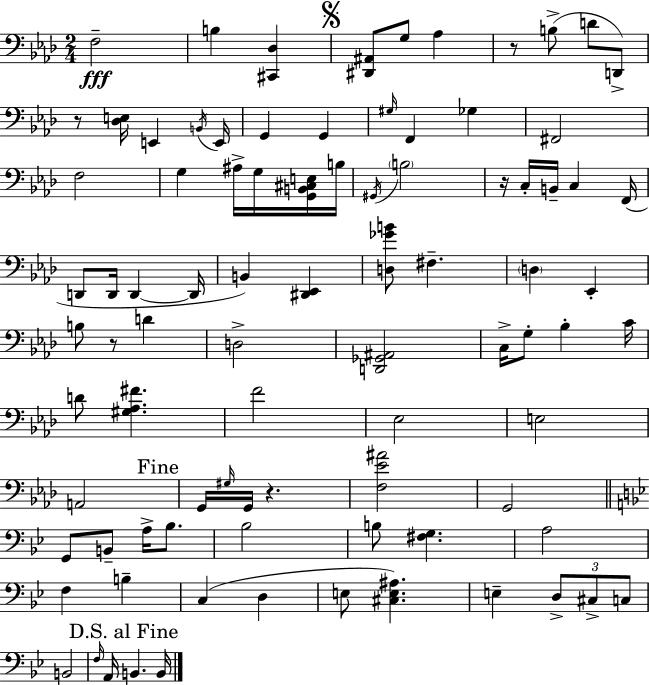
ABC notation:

X:1
T:
M:2/4
L:1/8
K:Fm clef=bass
!fff!!tenuto!F,4 | =B,2 [^C,,D,]2 !segno!| [^D,,^A,,] G, _A,2 | z (!accent!=B, =D !accent!=D,,) |
z [D,=E,]/2 =E,,2 {/=B,,/2} =E,,/2 | G,,2 G,,2 | {^G,/2} F,,2 _G,2 | ^F,,4 |
F,4 | G,2 !accent!^A,/2 G,/2 [G,,=B,,^C,=E,]/2 =B,/2 | {/^G,,/2} =B,4 | z/2 .C,/2 !tenuto!=B,,/2 C,2 (F,,/2 |
=D,, =D,,/2 =D,,2- =D,,/2 | =B,,2) [^D,,E,,]2 | [=D,_G=B] !tenuto!^F,3 | =D,2 .E,,2 |
=B, z =D2 | !accent!=D,4 | [=D,,_G,,^A,,]4 | !accent!C,/2 .G, .B,2 C/2 |
=D [^G,A,^F]3 | F4 | E,4 | =E,4 |
=A,,4 "^Fine"| G,,/2 {^G,/2} =G,,/2 z3 | [F,E^A]4 | G,,4 ||
K:Bb clef=bass
G,, !tenuto!=B,, !accent!A,/2 _B,3/2 | B,4 | =B, [^F,G,]3 | A,4 |
F,2 !tenuto!=B,2 | (C,2 D,2 | =E, [^C,=E,^A,]3) | !tenuto!=E,2 (3!accent!D, !accent!^C, =C, |
=B,,4 | {F,/2} A,,/2 =B,,3 =B,,/2 "^D.S. al Fine"|]